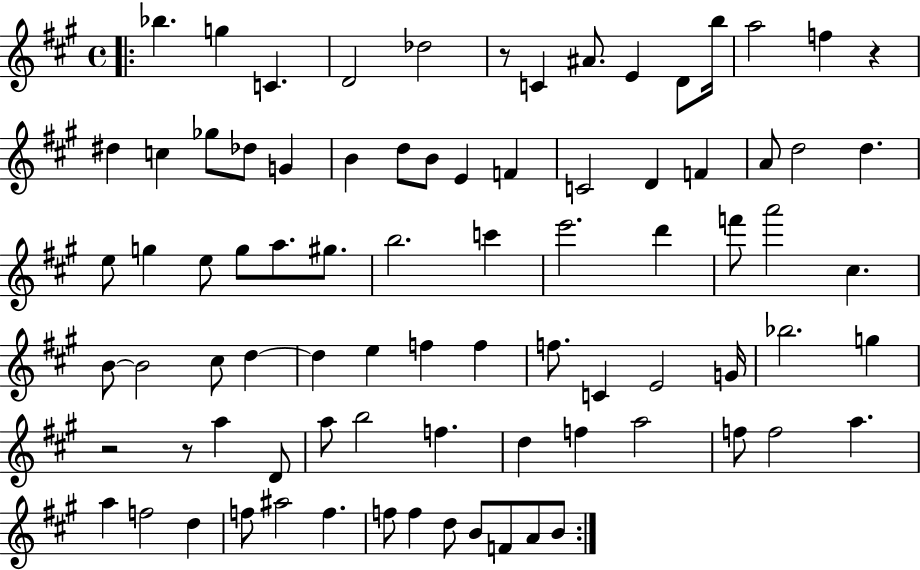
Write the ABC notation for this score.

X:1
T:
M:C
L:1/8
K:A
|: _b3 =g2 =C3 | D4 _d4 | z =C2 ^A3/2 E2 D b/2 | a4 =f2 z2 |
^d2 =c2 _g _d =G2 | B2 d B E2 =F2 | =C4 D2 =F2 | A d4 d3 |
e =g2 e =g a3/2 ^g3/2 | b6 =c'2 | e'6 d'2 | =f' a'4 c3 |
B- B4 c d2- | d2 e2 =f2 =f2 | =f3/2 =C2 E4 =G/2 | _b6 =g2 |
z4 z a2 D | a b4 =f3 | d2 =f2 a4 | =f =f4 a3 |
a2 =f4 d2 | =f ^a4 =f3 | =f =f2 d B =F A B :|